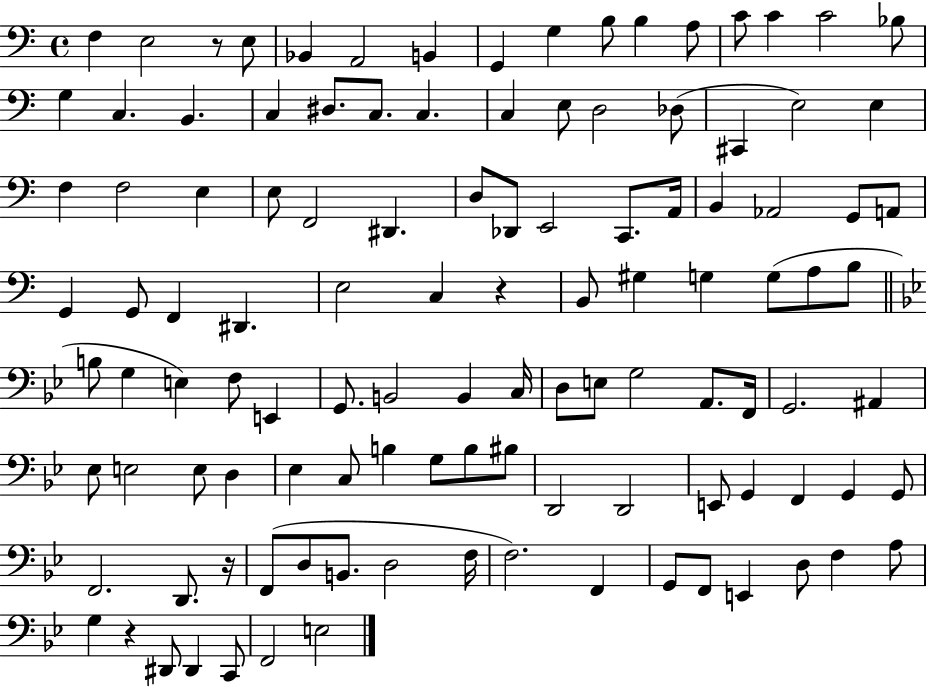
F3/q E3/h R/e E3/e Bb2/q A2/h B2/q G2/q G3/q B3/e B3/q A3/e C4/e C4/q C4/h Bb3/e G3/q C3/q. B2/q. C3/q D#3/e. C3/e. C3/q. C3/q E3/e D3/h Db3/e C#2/q E3/h E3/q F3/q F3/h E3/q E3/e F2/h D#2/q. D3/e Db2/e E2/h C2/e. A2/s B2/q Ab2/h G2/e A2/e G2/q G2/e F2/q D#2/q. E3/h C3/q R/q B2/e G#3/q G3/q G3/e A3/e B3/e B3/e G3/q E3/q F3/e E2/q G2/e. B2/h B2/q C3/s D3/e E3/e G3/h A2/e. F2/s G2/h. A#2/q Eb3/e E3/h E3/e D3/q Eb3/q C3/e B3/q G3/e B3/e B#3/e D2/h D2/h E2/e G2/q F2/q G2/q G2/e F2/h. D2/e. R/s F2/e D3/e B2/e. D3/h F3/s F3/h. F2/q G2/e F2/e E2/q D3/e F3/q A3/e G3/q R/q D#2/e D#2/q C2/e F2/h E3/h